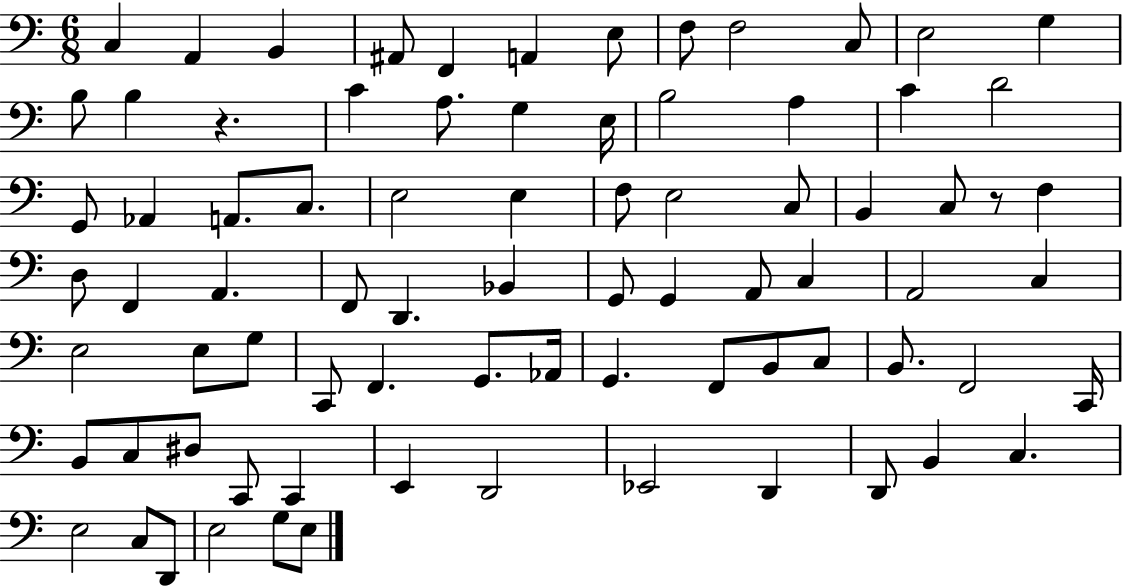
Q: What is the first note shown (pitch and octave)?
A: C3